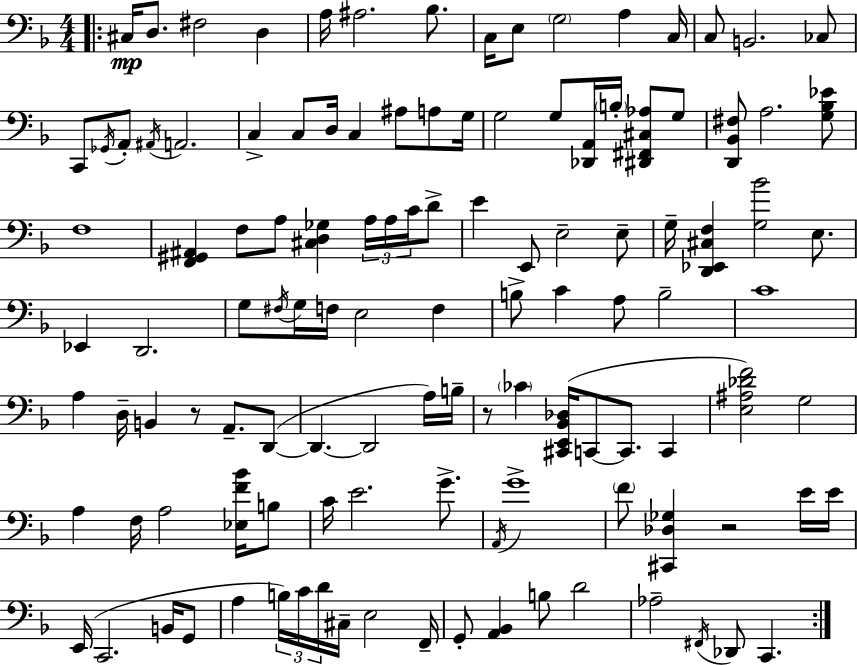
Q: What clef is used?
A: bass